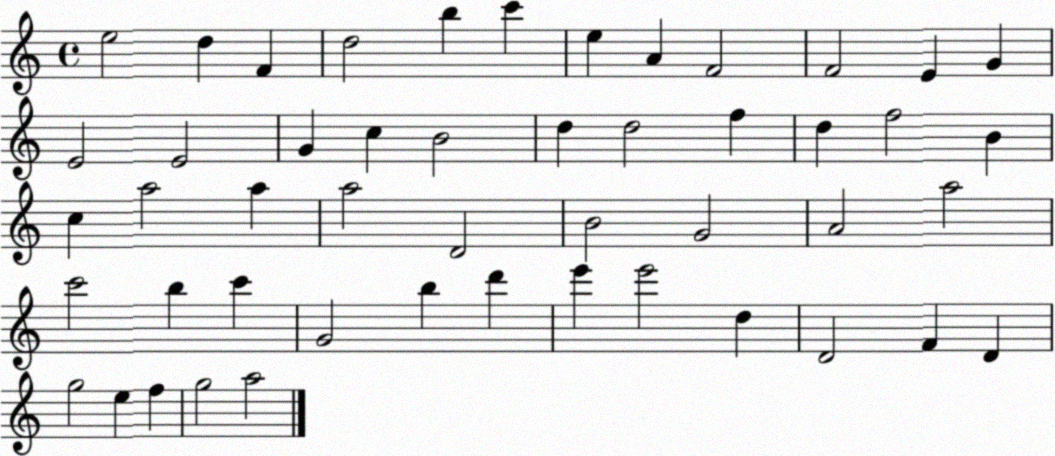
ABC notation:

X:1
T:
M:C
L:1/8
K:C
e4 d2 F2 | d4 b2 c'2 | e2 A2 F4 | F4 E2 G2 |
E4 E4 | G2 c2 B4 | d2 d4 f2 | d2 f4 B2 |
c2 a4 a2 | a4 D4 | B4 G4 | A4 a4 |
c'4 b2 c'2 | G4 b2 d'2 | e'2 e'4 d2 | D4 F2 D2 |
g4 e2 f2 | g4 a4 |]